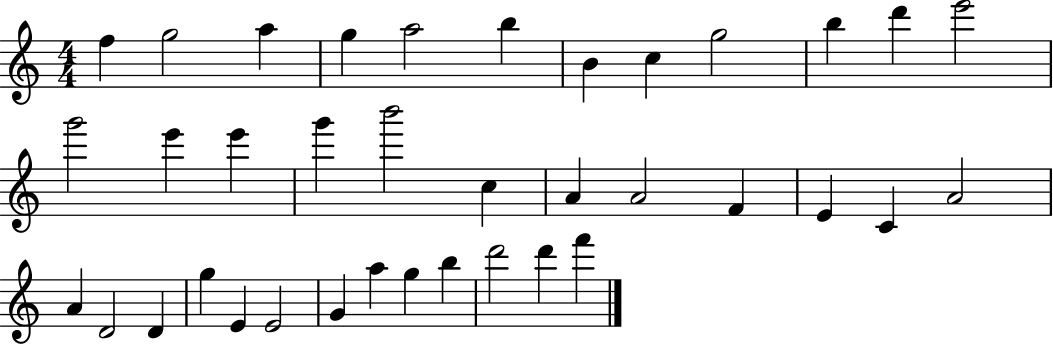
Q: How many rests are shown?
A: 0